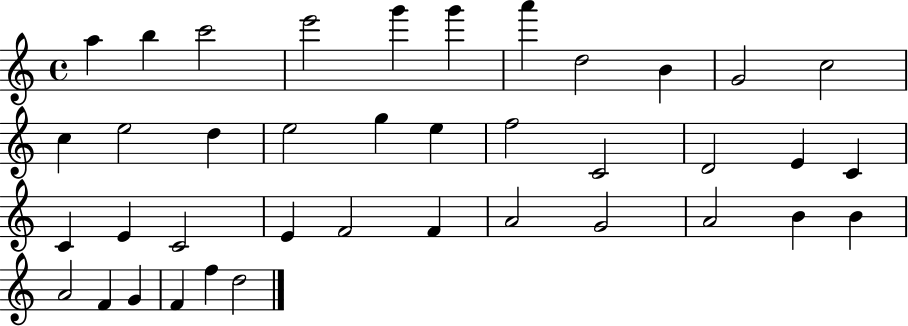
{
  \clef treble
  \time 4/4
  \defaultTimeSignature
  \key c \major
  a''4 b''4 c'''2 | e'''2 g'''4 g'''4 | a'''4 d''2 b'4 | g'2 c''2 | \break c''4 e''2 d''4 | e''2 g''4 e''4 | f''2 c'2 | d'2 e'4 c'4 | \break c'4 e'4 c'2 | e'4 f'2 f'4 | a'2 g'2 | a'2 b'4 b'4 | \break a'2 f'4 g'4 | f'4 f''4 d''2 | \bar "|."
}